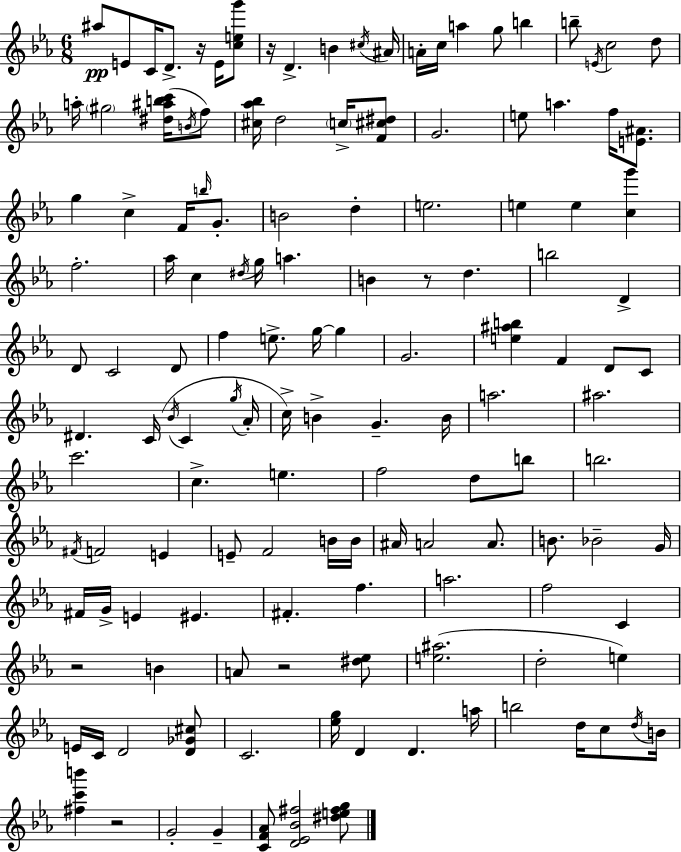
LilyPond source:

{
  \clef treble
  \numericTimeSignature
  \time 6/8
  \key c \minor
  ais''8\pp e'8 c'16 d'8.-> r16 e'16 <c'' e'' g'''>8 | r16 d'4.-> b'4 \acciaccatura { cis''16 } ais'16 | a'16-. c''16 a''4 g''8 b''4 | b''8-- \acciaccatura { e'16 } c''2 d''8 | \break a''16-. \parenthesize gis''2 <dis'' ais'' b'' c'''>16( \acciaccatura { b'16 } f''8) | <cis'' aes'' bes''>16 d''2 \parenthesize c''16-> <f' cis'' dis''>8 | g'2. | e''8 a''4. f''16 <e' ais'>8. | \break g''4 c''4-> f'16 \grace { b''16 } g'8.-. | b'2 d''4-. | e''2. | e''4 e''4 <c'' g'''>4 | \break f''2.-. | aes''16 c''4 \acciaccatura { dis''16 } g''16 a''4. | b'4 r8 d''4. | b''2 d'4-> | \break d'8 c'2 d'8 | f''4 e''8.-> g''16~ g''4 | g'2. | <e'' ais'' b''>4 f'4 d'8 c'8 | \break dis'4. c'16( \acciaccatura { bes'16 } c'4 \acciaccatura { g''16 } aes'16-. | c''16->) b'4-> g'4.-- b'16 | a''2. | ais''2. | \break c'''2. | c''4.-> e''4. | f''2 d''8 b''8 | b''2. | \break \acciaccatura { fis'16 } f'2 e'4 | e'8-- f'2 b'16 b'16 | ais'16 a'2 a'8. | b'8. bes'2-- g'16 | \break fis'16 g'16-> e'4 eis'4. | fis'4.-. f''4. | a''2. | f''2 c'4 | \break r2 b'4 | a'8 r2 <dis'' ees''>8 | <e'' ais''>2.( | d''2-. e''4) | \break e'16 c'16 d'2 <d' ges' cis''>8 | c'2. | <ees'' g''>16 d'4 d'4. a''16 | b''2 d''16 c''8 \acciaccatura { d''16 } b'16 | \break <fis'' c''' b'''>4 r2 | g'2-. g'4-- | <c' f' aes'>8 <d' ees' bes' fis''>2 <dis'' e'' fis'' g''>8 | \bar "|."
}